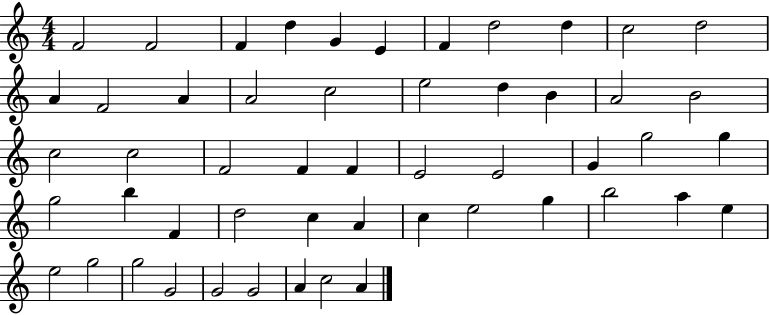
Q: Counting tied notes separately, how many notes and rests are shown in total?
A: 52